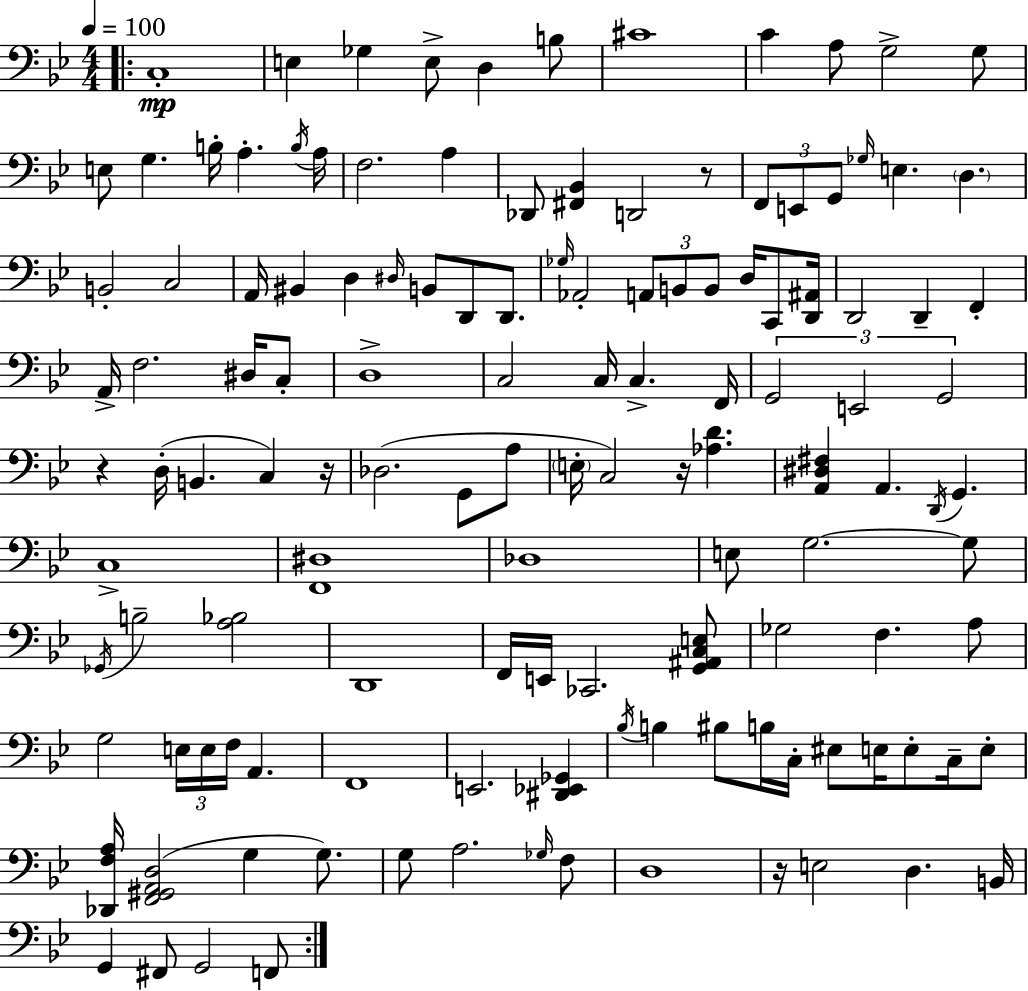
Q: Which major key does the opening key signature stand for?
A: Bb major